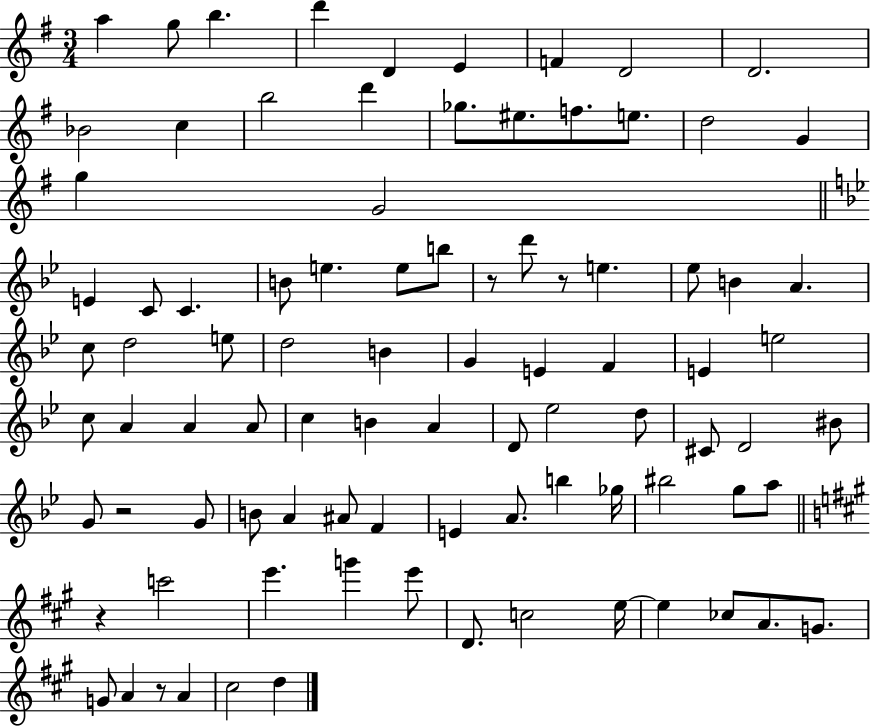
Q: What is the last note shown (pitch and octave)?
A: D5